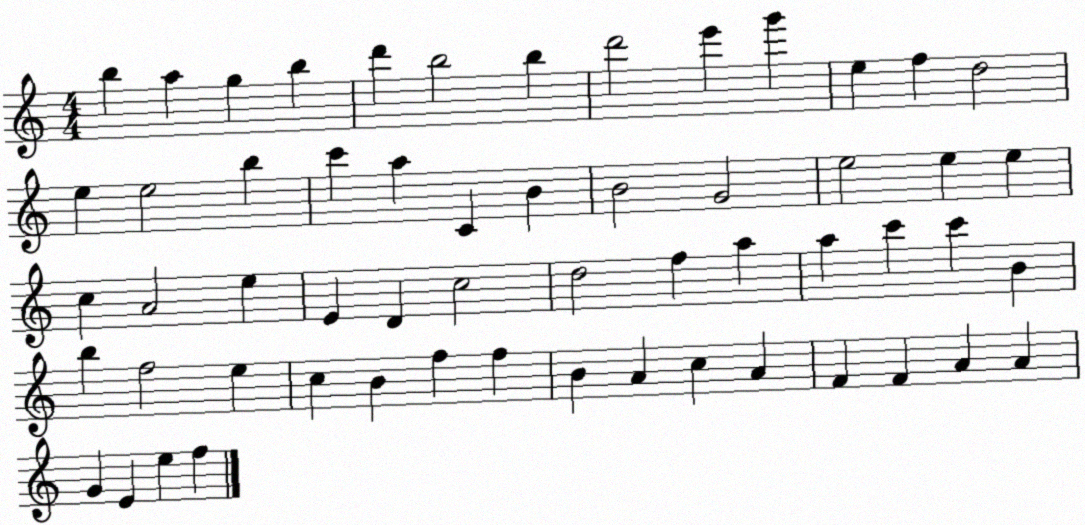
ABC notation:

X:1
T:
M:4/4
L:1/8
K:C
b2 a2 g2 b2 | d'2 b4 b2 | d'4 e'2 g'2 | e2 f2 d4 |
e2 e4 b2 | c'2 a2 C2 B2 | B4 G4 | e4 e2 e2 |
c2 A4 e2 | E2 D2 c4 | d4 f2 a2 | a2 c'2 c'2 B2 |
b2 f4 e2 | c2 B2 f2 f2 | B2 A2 c2 A2 | F2 F2 A2 A2 |
G2 E2 e2 f2 |]